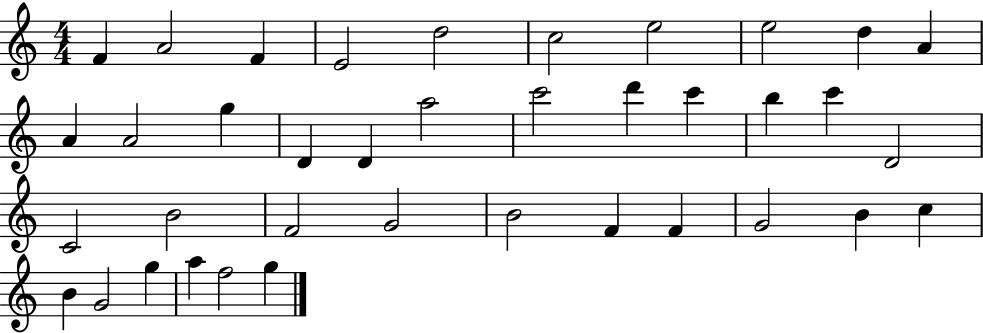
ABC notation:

X:1
T:
M:4/4
L:1/8
K:C
F2 A4 F2 | E4 d4 | c4 e4 | e4 d2 A2 |
A2 A4 g2 | D2 D2 a4 | c'4 d'2 c'2 | b2 c'2 D4 |
C4 B4 | F4 G4 | B4 F2 F2 | G4 B2 c2 |
B2 G4 g2 | a2 f4 g2 |]